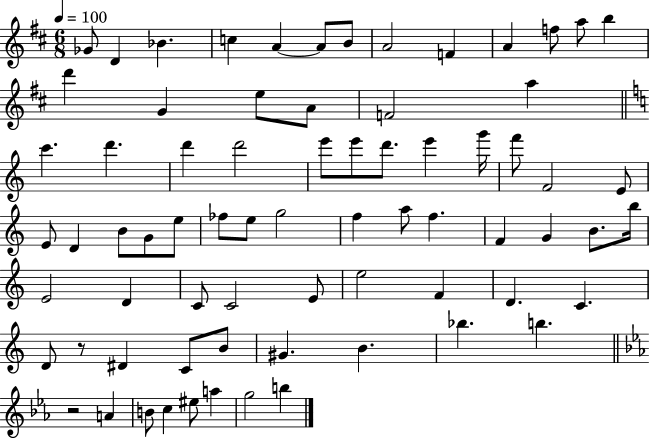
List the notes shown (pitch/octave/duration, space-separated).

Gb4/e D4/q Bb4/q. C5/q A4/q A4/e B4/e A4/h F4/q A4/q F5/e A5/e B5/q D6/q G4/q E5/e A4/e F4/h A5/q C6/q. D6/q. D6/q D6/h E6/e E6/e D6/e. E6/q G6/s F6/e F4/h E4/e E4/e D4/q B4/e G4/e E5/e Fb5/e E5/e G5/h F5/q A5/e F5/q. F4/q G4/q B4/e. B5/s E4/h D4/q C4/e C4/h E4/e E5/h F4/q D4/q. C4/q. D4/e R/e D#4/q C4/e B4/e G#4/q. B4/q. Bb5/q. B5/q. R/h A4/q B4/e C5/q E#5/e A5/q G5/h B5/q